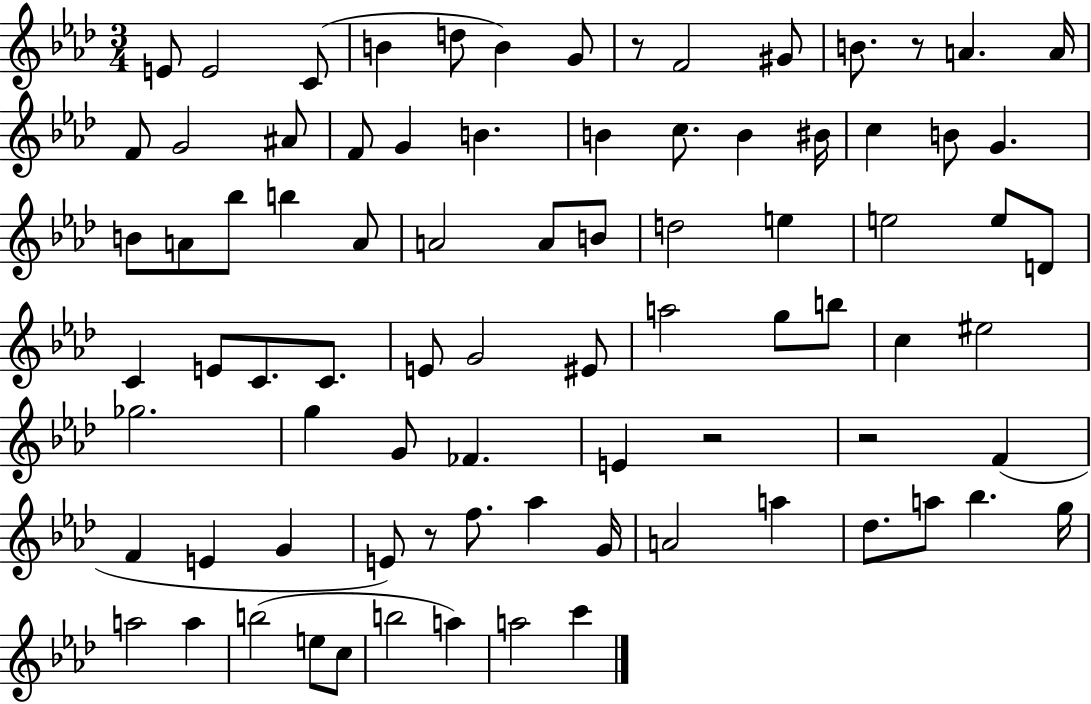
X:1
T:
M:3/4
L:1/8
K:Ab
=E =E4 (C | =B2 =d =B2) G | z F4 ^G | =B3/2 z =A3 =A/2 |
F G4 ^A | F G2 =B3 | =B2 c3/2 =B2 ^B/2 | c2 =B G3 |
=B =A _b =b2 =A | =A4 =A =B | =d4 =e2 | =e4 =e =D |
C2 =E C3/2 C3/2 | =E G4 ^E | =a4 g =b | c2 ^e4 |
_g6 | g2 G _F3 | =E2 z4 | z4 (F2 |
F2 =E2 G2 | =E) z f3/2 a2 G/2 | =A4 =a2 | d3/2 =a b3 g/2 |
=a4 =a2 | (=b4 =e c | =b4 =a2) | =a4 c'2 |]